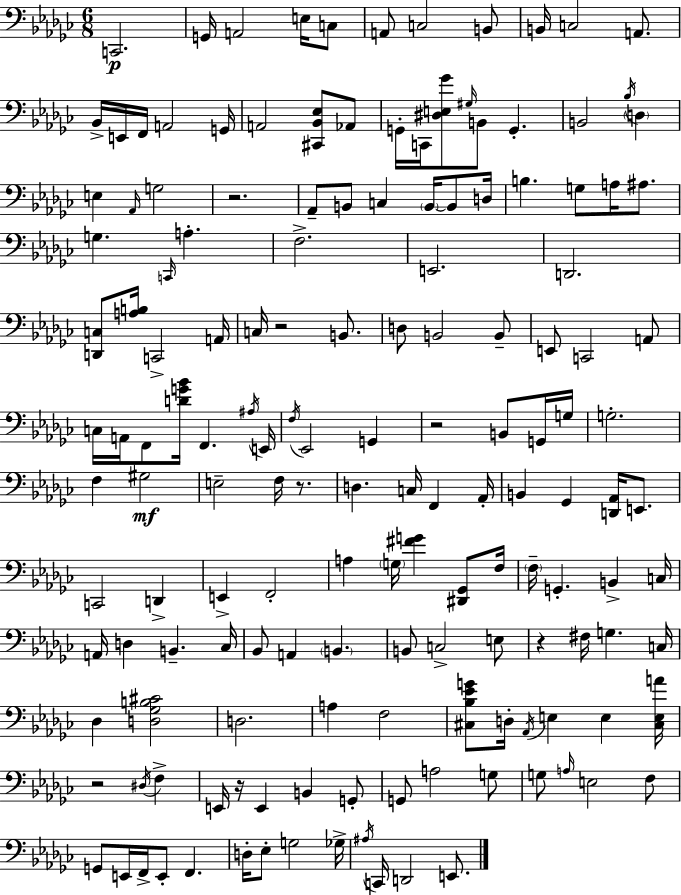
C2/h. G2/s A2/h E3/s C3/e A2/e C3/h B2/e B2/s C3/h A2/e. Bb2/s E2/s F2/s A2/h G2/s A2/h [C#2,Bb2,Eb3]/e Ab2/e G2/s C2/s [D#3,E3,Gb4]/e {G#3/s} B2/e G2/q. B2/h {Bb3/s} D3/q E3/q {Ab2/s} G3/h R/h. Ab2/e B2/e C3/q B2/s B2/e D3/s B3/q. G3/e A3/s A#3/e. G3/q. {C2/s} A3/q. F3/h. E2/h. D2/h. [D2,C3]/e [A3,B3]/s C2/h A2/s C3/s R/h B2/e. D3/e B2/h B2/e E2/e C2/h A2/e C3/s A2/s F2/e [D4,G4,Bb4]/s F2/q. {A#3/s} E2/s {F3/s} Eb2/h G2/q R/h B2/e G2/s G3/s G3/h. F3/q G#3/h E3/h F3/s R/e. D3/q. C3/s F2/q Ab2/s B2/q Gb2/q [D2,Ab2]/s E2/e. C2/h D2/q E2/q F2/h A3/q G3/s [F#4,G4]/q [D#2,Gb2]/e F3/s F3/s G2/q. B2/q C3/s A2/s D3/q B2/q. Cb3/s Bb2/e A2/q B2/q. B2/e C3/h E3/e R/q F#3/s G3/q. C3/s Db3/q [D3,Gb3,B3,C#4]/h D3/h. A3/q F3/h [C#3,Bb3,Eb4,G4]/e D3/s {Ab2/s} E3/q E3/q [C#3,E3,A4]/s R/h {D#3/s} F3/q E2/s R/s E2/q B2/q G2/e G2/e A3/h G3/e G3/e {A3/s} E3/h F3/e G2/e E2/s F2/s E2/e F2/q. D3/s Eb3/e G3/h Gb3/s {A#3/s} C2/s D2/h E2/e.